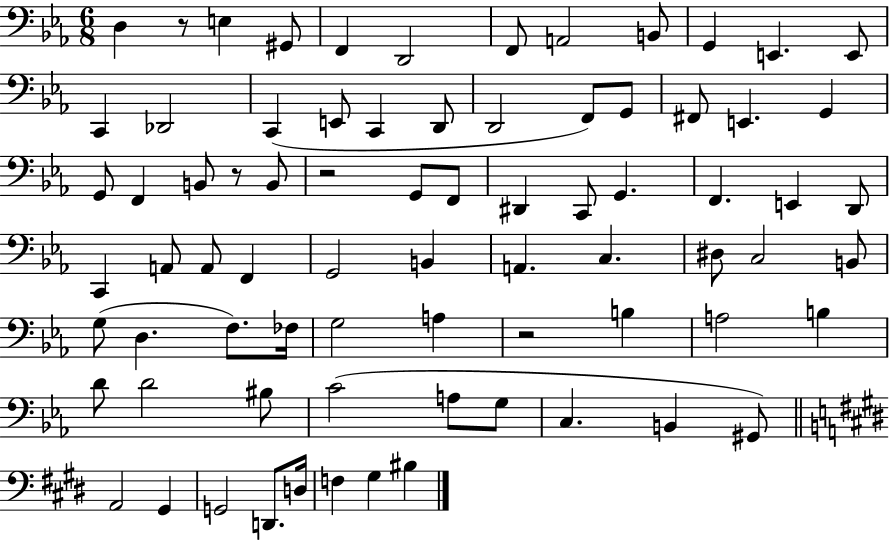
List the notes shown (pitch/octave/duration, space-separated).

D3/q R/e E3/q G#2/e F2/q D2/h F2/e A2/h B2/e G2/q E2/q. E2/e C2/q Db2/h C2/q E2/e C2/q D2/e D2/h F2/e G2/e F#2/e E2/q. G2/q G2/e F2/q B2/e R/e B2/e R/h G2/e F2/e D#2/q C2/e G2/q. F2/q. E2/q D2/e C2/q A2/e A2/e F2/q G2/h B2/q A2/q. C3/q. D#3/e C3/h B2/e G3/e D3/q. F3/e. Fb3/s G3/h A3/q R/h B3/q A3/h B3/q D4/e D4/h B#3/e C4/h A3/e G3/e C3/q. B2/q G#2/e A2/h G#2/q G2/h D2/e. D3/s F3/q G#3/q B#3/q